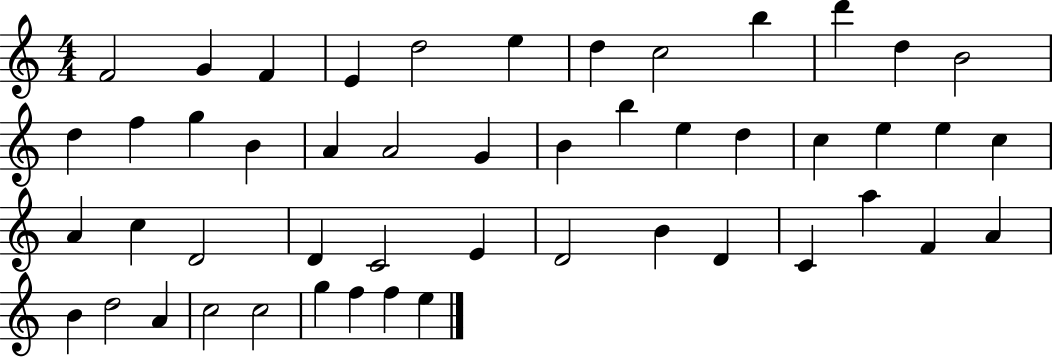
{
  \clef treble
  \numericTimeSignature
  \time 4/4
  \key c \major
  f'2 g'4 f'4 | e'4 d''2 e''4 | d''4 c''2 b''4 | d'''4 d''4 b'2 | \break d''4 f''4 g''4 b'4 | a'4 a'2 g'4 | b'4 b''4 e''4 d''4 | c''4 e''4 e''4 c''4 | \break a'4 c''4 d'2 | d'4 c'2 e'4 | d'2 b'4 d'4 | c'4 a''4 f'4 a'4 | \break b'4 d''2 a'4 | c''2 c''2 | g''4 f''4 f''4 e''4 | \bar "|."
}